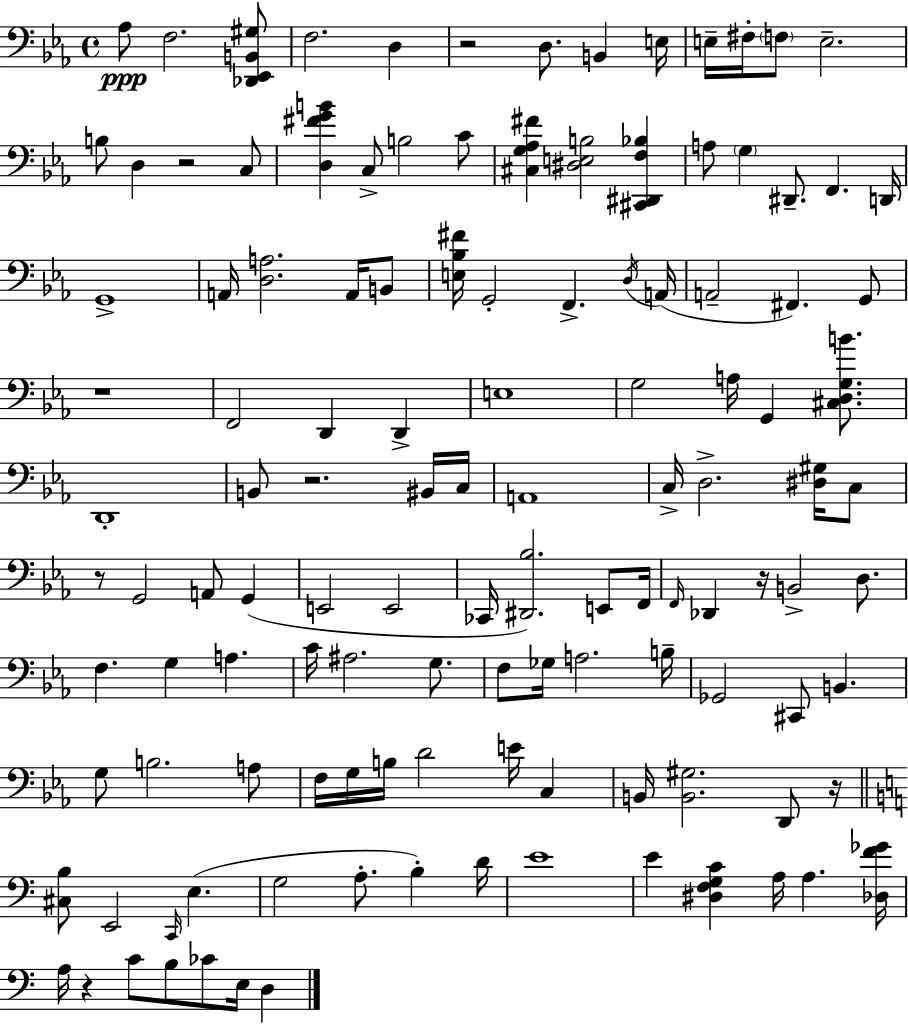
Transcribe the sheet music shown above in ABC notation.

X:1
T:
M:C
L:1/8
K:Cm clef=bass
!ppp!A, F,6 [_D,,E,,=B,,^G,] | F,6 D,2 | z4 D,3/2 =B,,2 =E,/2 | !tenuto!=E,/2 .^F,/2 =F, !tenuto!=E,6 |
=B, D,2 z4 C, | [D,^FG=B]2 !accent!C, =B,4 C | [^C,G,A,^F]2 [^D,=E,=B,]4 [^C,,^D,,=F,_B,]2 | =A, G,2 !tenuto!^D,,3/2 F,,3 =D,,/2 |
!accent!G,,8 | =A,,/2 [D,=A,]6 =A,,/2 =B,, | [=E,B,^F]/2 .G,,4 !accent!=F,,3 {/D,/2} (=A,,/2 | !tenuto!=A,,4 ^F,,3) G,, |
z8 | F,,4 D,,2 !accent!D,,2 | =E,8 | G,4 =A,/2 G,,2 [^C,D,G,=B]3/2 |
.D,,8 | =B,, z6 ^B,,/2 C,/2 | =A,,8 | !accent!C,/2 !accent!D,6 [^D,^G,]/2 C, |
z G,,4 =A,, (G,,2 | =E,,4 =E,,4 | _C,,/2 [^D,,B,]6) =E,, F,,/2 | {F,,/2} _D,,2 z/2 !accent!=B,,4 =D,3/2 |
F,3 G,2 =A,3 | C/2 ^A,6 G,3/2 | F, _G,/2 =A,6 !tenuto!=B,/2 | _G,,4 ^C,, =B,,3 |
G, =B,6 =A, | F,/2 G,/2 =B,/2 D4 =E/2 C,2 | =B,,/2 [=B,,^G,]6 D,, z/2 ||
K:C clef=bass
[^C,B,] E,,4 {=C,,/2} (E,3 | G,4 .A,3/2 .B,2) D/2 | E8 | E2 [^D,F,G,C]2 A,/2 A,3 [_D,F_G]/2 |
A,/2 z2 C B, _C E,/2 D,2 |]